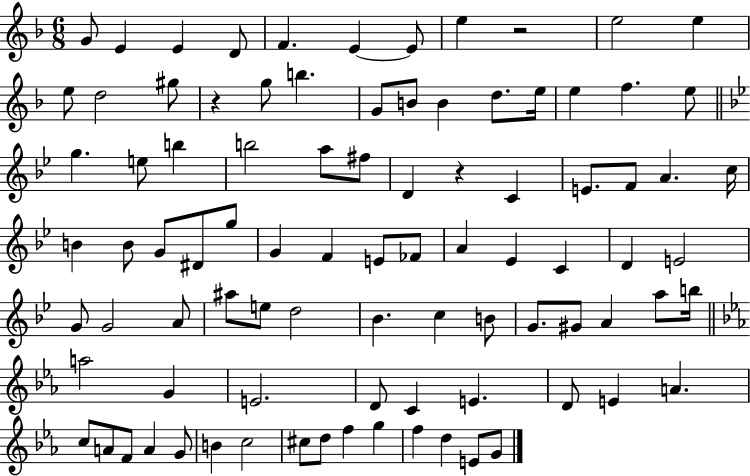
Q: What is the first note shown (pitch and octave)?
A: G4